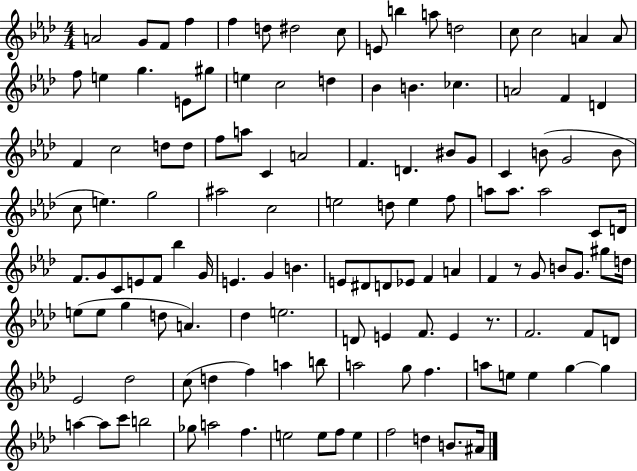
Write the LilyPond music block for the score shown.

{
  \clef treble
  \numericTimeSignature
  \time 4/4
  \key aes \major
  a'2 g'8 f'8 f''4 | f''4 d''8 dis''2 c''8 | e'8 b''4 a''8 d''2 | c''8 c''2 a'4 a'8 | \break f''8 e''4 g''4. e'8 gis''8 | e''4 c''2 d''4 | bes'4 b'4. ces''4. | a'2 f'4 d'4 | \break f'4 c''2 d''8 d''8 | f''8 a''8 c'4 a'2 | f'4. d'4. bis'8 g'8 | c'4 b'8( g'2 b'8 | \break c''8 e''4.) g''2 | ais''2 c''2 | e''2 d''8 e''4 f''8 | a''8 a''8. a''2 c'8 d'16 | \break f'8. g'8 c'8 e'8 f'8 bes''4 g'16 | e'4. g'4 b'4. | e'8 dis'8 d'8 ees'8 f'4 a'4 | f'4 r8 g'8 b'8 g'8. gis''8 d''16 | \break e''8( e''8 g''4 d''8 a'4.) | des''4 e''2. | d'8 e'4 f'8. e'4 r8. | f'2. f'8 d'8 | \break ees'2 des''2 | c''8( d''4 f''4) a''4 b''8 | a''2 g''8 f''4. | a''8 e''8 e''4 g''4~ g''4 | \break a''4~ a''8 c'''8 b''2 | ges''8 a''2 f''4. | e''2 e''8 f''8 e''4 | f''2 d''4 b'8. ais'16 | \break \bar "|."
}